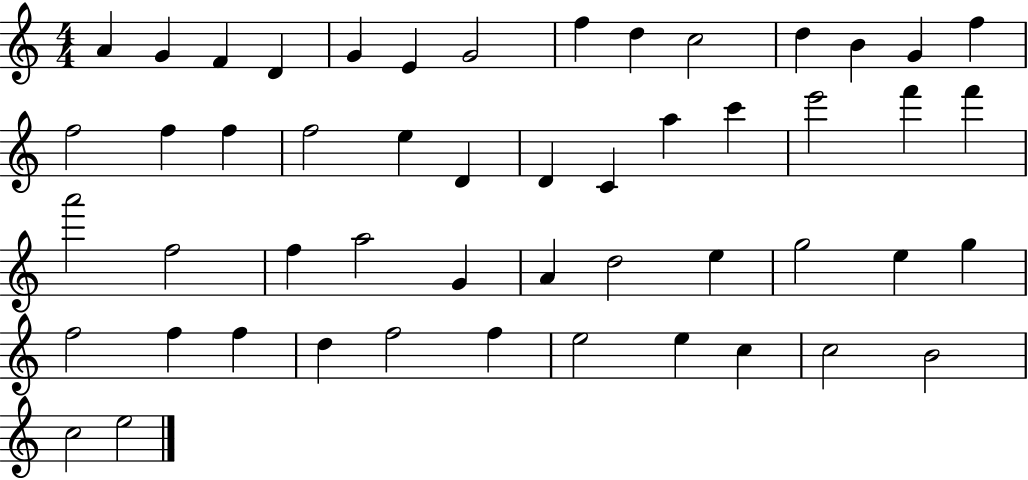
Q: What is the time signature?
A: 4/4